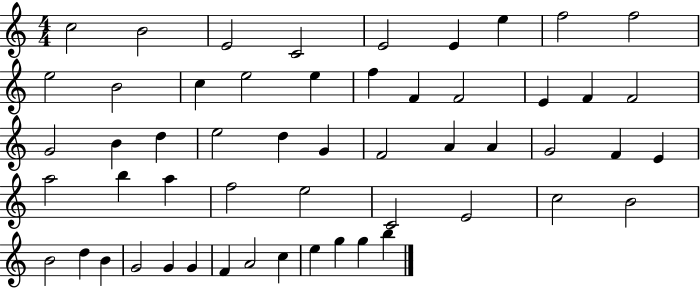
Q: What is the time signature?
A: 4/4